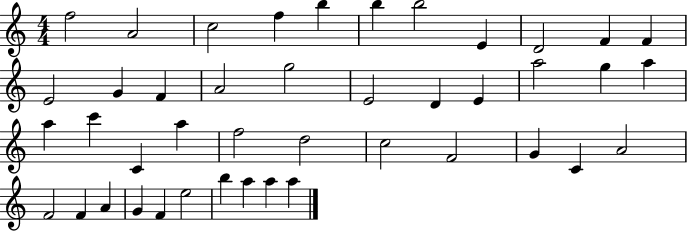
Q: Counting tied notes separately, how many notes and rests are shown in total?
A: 43